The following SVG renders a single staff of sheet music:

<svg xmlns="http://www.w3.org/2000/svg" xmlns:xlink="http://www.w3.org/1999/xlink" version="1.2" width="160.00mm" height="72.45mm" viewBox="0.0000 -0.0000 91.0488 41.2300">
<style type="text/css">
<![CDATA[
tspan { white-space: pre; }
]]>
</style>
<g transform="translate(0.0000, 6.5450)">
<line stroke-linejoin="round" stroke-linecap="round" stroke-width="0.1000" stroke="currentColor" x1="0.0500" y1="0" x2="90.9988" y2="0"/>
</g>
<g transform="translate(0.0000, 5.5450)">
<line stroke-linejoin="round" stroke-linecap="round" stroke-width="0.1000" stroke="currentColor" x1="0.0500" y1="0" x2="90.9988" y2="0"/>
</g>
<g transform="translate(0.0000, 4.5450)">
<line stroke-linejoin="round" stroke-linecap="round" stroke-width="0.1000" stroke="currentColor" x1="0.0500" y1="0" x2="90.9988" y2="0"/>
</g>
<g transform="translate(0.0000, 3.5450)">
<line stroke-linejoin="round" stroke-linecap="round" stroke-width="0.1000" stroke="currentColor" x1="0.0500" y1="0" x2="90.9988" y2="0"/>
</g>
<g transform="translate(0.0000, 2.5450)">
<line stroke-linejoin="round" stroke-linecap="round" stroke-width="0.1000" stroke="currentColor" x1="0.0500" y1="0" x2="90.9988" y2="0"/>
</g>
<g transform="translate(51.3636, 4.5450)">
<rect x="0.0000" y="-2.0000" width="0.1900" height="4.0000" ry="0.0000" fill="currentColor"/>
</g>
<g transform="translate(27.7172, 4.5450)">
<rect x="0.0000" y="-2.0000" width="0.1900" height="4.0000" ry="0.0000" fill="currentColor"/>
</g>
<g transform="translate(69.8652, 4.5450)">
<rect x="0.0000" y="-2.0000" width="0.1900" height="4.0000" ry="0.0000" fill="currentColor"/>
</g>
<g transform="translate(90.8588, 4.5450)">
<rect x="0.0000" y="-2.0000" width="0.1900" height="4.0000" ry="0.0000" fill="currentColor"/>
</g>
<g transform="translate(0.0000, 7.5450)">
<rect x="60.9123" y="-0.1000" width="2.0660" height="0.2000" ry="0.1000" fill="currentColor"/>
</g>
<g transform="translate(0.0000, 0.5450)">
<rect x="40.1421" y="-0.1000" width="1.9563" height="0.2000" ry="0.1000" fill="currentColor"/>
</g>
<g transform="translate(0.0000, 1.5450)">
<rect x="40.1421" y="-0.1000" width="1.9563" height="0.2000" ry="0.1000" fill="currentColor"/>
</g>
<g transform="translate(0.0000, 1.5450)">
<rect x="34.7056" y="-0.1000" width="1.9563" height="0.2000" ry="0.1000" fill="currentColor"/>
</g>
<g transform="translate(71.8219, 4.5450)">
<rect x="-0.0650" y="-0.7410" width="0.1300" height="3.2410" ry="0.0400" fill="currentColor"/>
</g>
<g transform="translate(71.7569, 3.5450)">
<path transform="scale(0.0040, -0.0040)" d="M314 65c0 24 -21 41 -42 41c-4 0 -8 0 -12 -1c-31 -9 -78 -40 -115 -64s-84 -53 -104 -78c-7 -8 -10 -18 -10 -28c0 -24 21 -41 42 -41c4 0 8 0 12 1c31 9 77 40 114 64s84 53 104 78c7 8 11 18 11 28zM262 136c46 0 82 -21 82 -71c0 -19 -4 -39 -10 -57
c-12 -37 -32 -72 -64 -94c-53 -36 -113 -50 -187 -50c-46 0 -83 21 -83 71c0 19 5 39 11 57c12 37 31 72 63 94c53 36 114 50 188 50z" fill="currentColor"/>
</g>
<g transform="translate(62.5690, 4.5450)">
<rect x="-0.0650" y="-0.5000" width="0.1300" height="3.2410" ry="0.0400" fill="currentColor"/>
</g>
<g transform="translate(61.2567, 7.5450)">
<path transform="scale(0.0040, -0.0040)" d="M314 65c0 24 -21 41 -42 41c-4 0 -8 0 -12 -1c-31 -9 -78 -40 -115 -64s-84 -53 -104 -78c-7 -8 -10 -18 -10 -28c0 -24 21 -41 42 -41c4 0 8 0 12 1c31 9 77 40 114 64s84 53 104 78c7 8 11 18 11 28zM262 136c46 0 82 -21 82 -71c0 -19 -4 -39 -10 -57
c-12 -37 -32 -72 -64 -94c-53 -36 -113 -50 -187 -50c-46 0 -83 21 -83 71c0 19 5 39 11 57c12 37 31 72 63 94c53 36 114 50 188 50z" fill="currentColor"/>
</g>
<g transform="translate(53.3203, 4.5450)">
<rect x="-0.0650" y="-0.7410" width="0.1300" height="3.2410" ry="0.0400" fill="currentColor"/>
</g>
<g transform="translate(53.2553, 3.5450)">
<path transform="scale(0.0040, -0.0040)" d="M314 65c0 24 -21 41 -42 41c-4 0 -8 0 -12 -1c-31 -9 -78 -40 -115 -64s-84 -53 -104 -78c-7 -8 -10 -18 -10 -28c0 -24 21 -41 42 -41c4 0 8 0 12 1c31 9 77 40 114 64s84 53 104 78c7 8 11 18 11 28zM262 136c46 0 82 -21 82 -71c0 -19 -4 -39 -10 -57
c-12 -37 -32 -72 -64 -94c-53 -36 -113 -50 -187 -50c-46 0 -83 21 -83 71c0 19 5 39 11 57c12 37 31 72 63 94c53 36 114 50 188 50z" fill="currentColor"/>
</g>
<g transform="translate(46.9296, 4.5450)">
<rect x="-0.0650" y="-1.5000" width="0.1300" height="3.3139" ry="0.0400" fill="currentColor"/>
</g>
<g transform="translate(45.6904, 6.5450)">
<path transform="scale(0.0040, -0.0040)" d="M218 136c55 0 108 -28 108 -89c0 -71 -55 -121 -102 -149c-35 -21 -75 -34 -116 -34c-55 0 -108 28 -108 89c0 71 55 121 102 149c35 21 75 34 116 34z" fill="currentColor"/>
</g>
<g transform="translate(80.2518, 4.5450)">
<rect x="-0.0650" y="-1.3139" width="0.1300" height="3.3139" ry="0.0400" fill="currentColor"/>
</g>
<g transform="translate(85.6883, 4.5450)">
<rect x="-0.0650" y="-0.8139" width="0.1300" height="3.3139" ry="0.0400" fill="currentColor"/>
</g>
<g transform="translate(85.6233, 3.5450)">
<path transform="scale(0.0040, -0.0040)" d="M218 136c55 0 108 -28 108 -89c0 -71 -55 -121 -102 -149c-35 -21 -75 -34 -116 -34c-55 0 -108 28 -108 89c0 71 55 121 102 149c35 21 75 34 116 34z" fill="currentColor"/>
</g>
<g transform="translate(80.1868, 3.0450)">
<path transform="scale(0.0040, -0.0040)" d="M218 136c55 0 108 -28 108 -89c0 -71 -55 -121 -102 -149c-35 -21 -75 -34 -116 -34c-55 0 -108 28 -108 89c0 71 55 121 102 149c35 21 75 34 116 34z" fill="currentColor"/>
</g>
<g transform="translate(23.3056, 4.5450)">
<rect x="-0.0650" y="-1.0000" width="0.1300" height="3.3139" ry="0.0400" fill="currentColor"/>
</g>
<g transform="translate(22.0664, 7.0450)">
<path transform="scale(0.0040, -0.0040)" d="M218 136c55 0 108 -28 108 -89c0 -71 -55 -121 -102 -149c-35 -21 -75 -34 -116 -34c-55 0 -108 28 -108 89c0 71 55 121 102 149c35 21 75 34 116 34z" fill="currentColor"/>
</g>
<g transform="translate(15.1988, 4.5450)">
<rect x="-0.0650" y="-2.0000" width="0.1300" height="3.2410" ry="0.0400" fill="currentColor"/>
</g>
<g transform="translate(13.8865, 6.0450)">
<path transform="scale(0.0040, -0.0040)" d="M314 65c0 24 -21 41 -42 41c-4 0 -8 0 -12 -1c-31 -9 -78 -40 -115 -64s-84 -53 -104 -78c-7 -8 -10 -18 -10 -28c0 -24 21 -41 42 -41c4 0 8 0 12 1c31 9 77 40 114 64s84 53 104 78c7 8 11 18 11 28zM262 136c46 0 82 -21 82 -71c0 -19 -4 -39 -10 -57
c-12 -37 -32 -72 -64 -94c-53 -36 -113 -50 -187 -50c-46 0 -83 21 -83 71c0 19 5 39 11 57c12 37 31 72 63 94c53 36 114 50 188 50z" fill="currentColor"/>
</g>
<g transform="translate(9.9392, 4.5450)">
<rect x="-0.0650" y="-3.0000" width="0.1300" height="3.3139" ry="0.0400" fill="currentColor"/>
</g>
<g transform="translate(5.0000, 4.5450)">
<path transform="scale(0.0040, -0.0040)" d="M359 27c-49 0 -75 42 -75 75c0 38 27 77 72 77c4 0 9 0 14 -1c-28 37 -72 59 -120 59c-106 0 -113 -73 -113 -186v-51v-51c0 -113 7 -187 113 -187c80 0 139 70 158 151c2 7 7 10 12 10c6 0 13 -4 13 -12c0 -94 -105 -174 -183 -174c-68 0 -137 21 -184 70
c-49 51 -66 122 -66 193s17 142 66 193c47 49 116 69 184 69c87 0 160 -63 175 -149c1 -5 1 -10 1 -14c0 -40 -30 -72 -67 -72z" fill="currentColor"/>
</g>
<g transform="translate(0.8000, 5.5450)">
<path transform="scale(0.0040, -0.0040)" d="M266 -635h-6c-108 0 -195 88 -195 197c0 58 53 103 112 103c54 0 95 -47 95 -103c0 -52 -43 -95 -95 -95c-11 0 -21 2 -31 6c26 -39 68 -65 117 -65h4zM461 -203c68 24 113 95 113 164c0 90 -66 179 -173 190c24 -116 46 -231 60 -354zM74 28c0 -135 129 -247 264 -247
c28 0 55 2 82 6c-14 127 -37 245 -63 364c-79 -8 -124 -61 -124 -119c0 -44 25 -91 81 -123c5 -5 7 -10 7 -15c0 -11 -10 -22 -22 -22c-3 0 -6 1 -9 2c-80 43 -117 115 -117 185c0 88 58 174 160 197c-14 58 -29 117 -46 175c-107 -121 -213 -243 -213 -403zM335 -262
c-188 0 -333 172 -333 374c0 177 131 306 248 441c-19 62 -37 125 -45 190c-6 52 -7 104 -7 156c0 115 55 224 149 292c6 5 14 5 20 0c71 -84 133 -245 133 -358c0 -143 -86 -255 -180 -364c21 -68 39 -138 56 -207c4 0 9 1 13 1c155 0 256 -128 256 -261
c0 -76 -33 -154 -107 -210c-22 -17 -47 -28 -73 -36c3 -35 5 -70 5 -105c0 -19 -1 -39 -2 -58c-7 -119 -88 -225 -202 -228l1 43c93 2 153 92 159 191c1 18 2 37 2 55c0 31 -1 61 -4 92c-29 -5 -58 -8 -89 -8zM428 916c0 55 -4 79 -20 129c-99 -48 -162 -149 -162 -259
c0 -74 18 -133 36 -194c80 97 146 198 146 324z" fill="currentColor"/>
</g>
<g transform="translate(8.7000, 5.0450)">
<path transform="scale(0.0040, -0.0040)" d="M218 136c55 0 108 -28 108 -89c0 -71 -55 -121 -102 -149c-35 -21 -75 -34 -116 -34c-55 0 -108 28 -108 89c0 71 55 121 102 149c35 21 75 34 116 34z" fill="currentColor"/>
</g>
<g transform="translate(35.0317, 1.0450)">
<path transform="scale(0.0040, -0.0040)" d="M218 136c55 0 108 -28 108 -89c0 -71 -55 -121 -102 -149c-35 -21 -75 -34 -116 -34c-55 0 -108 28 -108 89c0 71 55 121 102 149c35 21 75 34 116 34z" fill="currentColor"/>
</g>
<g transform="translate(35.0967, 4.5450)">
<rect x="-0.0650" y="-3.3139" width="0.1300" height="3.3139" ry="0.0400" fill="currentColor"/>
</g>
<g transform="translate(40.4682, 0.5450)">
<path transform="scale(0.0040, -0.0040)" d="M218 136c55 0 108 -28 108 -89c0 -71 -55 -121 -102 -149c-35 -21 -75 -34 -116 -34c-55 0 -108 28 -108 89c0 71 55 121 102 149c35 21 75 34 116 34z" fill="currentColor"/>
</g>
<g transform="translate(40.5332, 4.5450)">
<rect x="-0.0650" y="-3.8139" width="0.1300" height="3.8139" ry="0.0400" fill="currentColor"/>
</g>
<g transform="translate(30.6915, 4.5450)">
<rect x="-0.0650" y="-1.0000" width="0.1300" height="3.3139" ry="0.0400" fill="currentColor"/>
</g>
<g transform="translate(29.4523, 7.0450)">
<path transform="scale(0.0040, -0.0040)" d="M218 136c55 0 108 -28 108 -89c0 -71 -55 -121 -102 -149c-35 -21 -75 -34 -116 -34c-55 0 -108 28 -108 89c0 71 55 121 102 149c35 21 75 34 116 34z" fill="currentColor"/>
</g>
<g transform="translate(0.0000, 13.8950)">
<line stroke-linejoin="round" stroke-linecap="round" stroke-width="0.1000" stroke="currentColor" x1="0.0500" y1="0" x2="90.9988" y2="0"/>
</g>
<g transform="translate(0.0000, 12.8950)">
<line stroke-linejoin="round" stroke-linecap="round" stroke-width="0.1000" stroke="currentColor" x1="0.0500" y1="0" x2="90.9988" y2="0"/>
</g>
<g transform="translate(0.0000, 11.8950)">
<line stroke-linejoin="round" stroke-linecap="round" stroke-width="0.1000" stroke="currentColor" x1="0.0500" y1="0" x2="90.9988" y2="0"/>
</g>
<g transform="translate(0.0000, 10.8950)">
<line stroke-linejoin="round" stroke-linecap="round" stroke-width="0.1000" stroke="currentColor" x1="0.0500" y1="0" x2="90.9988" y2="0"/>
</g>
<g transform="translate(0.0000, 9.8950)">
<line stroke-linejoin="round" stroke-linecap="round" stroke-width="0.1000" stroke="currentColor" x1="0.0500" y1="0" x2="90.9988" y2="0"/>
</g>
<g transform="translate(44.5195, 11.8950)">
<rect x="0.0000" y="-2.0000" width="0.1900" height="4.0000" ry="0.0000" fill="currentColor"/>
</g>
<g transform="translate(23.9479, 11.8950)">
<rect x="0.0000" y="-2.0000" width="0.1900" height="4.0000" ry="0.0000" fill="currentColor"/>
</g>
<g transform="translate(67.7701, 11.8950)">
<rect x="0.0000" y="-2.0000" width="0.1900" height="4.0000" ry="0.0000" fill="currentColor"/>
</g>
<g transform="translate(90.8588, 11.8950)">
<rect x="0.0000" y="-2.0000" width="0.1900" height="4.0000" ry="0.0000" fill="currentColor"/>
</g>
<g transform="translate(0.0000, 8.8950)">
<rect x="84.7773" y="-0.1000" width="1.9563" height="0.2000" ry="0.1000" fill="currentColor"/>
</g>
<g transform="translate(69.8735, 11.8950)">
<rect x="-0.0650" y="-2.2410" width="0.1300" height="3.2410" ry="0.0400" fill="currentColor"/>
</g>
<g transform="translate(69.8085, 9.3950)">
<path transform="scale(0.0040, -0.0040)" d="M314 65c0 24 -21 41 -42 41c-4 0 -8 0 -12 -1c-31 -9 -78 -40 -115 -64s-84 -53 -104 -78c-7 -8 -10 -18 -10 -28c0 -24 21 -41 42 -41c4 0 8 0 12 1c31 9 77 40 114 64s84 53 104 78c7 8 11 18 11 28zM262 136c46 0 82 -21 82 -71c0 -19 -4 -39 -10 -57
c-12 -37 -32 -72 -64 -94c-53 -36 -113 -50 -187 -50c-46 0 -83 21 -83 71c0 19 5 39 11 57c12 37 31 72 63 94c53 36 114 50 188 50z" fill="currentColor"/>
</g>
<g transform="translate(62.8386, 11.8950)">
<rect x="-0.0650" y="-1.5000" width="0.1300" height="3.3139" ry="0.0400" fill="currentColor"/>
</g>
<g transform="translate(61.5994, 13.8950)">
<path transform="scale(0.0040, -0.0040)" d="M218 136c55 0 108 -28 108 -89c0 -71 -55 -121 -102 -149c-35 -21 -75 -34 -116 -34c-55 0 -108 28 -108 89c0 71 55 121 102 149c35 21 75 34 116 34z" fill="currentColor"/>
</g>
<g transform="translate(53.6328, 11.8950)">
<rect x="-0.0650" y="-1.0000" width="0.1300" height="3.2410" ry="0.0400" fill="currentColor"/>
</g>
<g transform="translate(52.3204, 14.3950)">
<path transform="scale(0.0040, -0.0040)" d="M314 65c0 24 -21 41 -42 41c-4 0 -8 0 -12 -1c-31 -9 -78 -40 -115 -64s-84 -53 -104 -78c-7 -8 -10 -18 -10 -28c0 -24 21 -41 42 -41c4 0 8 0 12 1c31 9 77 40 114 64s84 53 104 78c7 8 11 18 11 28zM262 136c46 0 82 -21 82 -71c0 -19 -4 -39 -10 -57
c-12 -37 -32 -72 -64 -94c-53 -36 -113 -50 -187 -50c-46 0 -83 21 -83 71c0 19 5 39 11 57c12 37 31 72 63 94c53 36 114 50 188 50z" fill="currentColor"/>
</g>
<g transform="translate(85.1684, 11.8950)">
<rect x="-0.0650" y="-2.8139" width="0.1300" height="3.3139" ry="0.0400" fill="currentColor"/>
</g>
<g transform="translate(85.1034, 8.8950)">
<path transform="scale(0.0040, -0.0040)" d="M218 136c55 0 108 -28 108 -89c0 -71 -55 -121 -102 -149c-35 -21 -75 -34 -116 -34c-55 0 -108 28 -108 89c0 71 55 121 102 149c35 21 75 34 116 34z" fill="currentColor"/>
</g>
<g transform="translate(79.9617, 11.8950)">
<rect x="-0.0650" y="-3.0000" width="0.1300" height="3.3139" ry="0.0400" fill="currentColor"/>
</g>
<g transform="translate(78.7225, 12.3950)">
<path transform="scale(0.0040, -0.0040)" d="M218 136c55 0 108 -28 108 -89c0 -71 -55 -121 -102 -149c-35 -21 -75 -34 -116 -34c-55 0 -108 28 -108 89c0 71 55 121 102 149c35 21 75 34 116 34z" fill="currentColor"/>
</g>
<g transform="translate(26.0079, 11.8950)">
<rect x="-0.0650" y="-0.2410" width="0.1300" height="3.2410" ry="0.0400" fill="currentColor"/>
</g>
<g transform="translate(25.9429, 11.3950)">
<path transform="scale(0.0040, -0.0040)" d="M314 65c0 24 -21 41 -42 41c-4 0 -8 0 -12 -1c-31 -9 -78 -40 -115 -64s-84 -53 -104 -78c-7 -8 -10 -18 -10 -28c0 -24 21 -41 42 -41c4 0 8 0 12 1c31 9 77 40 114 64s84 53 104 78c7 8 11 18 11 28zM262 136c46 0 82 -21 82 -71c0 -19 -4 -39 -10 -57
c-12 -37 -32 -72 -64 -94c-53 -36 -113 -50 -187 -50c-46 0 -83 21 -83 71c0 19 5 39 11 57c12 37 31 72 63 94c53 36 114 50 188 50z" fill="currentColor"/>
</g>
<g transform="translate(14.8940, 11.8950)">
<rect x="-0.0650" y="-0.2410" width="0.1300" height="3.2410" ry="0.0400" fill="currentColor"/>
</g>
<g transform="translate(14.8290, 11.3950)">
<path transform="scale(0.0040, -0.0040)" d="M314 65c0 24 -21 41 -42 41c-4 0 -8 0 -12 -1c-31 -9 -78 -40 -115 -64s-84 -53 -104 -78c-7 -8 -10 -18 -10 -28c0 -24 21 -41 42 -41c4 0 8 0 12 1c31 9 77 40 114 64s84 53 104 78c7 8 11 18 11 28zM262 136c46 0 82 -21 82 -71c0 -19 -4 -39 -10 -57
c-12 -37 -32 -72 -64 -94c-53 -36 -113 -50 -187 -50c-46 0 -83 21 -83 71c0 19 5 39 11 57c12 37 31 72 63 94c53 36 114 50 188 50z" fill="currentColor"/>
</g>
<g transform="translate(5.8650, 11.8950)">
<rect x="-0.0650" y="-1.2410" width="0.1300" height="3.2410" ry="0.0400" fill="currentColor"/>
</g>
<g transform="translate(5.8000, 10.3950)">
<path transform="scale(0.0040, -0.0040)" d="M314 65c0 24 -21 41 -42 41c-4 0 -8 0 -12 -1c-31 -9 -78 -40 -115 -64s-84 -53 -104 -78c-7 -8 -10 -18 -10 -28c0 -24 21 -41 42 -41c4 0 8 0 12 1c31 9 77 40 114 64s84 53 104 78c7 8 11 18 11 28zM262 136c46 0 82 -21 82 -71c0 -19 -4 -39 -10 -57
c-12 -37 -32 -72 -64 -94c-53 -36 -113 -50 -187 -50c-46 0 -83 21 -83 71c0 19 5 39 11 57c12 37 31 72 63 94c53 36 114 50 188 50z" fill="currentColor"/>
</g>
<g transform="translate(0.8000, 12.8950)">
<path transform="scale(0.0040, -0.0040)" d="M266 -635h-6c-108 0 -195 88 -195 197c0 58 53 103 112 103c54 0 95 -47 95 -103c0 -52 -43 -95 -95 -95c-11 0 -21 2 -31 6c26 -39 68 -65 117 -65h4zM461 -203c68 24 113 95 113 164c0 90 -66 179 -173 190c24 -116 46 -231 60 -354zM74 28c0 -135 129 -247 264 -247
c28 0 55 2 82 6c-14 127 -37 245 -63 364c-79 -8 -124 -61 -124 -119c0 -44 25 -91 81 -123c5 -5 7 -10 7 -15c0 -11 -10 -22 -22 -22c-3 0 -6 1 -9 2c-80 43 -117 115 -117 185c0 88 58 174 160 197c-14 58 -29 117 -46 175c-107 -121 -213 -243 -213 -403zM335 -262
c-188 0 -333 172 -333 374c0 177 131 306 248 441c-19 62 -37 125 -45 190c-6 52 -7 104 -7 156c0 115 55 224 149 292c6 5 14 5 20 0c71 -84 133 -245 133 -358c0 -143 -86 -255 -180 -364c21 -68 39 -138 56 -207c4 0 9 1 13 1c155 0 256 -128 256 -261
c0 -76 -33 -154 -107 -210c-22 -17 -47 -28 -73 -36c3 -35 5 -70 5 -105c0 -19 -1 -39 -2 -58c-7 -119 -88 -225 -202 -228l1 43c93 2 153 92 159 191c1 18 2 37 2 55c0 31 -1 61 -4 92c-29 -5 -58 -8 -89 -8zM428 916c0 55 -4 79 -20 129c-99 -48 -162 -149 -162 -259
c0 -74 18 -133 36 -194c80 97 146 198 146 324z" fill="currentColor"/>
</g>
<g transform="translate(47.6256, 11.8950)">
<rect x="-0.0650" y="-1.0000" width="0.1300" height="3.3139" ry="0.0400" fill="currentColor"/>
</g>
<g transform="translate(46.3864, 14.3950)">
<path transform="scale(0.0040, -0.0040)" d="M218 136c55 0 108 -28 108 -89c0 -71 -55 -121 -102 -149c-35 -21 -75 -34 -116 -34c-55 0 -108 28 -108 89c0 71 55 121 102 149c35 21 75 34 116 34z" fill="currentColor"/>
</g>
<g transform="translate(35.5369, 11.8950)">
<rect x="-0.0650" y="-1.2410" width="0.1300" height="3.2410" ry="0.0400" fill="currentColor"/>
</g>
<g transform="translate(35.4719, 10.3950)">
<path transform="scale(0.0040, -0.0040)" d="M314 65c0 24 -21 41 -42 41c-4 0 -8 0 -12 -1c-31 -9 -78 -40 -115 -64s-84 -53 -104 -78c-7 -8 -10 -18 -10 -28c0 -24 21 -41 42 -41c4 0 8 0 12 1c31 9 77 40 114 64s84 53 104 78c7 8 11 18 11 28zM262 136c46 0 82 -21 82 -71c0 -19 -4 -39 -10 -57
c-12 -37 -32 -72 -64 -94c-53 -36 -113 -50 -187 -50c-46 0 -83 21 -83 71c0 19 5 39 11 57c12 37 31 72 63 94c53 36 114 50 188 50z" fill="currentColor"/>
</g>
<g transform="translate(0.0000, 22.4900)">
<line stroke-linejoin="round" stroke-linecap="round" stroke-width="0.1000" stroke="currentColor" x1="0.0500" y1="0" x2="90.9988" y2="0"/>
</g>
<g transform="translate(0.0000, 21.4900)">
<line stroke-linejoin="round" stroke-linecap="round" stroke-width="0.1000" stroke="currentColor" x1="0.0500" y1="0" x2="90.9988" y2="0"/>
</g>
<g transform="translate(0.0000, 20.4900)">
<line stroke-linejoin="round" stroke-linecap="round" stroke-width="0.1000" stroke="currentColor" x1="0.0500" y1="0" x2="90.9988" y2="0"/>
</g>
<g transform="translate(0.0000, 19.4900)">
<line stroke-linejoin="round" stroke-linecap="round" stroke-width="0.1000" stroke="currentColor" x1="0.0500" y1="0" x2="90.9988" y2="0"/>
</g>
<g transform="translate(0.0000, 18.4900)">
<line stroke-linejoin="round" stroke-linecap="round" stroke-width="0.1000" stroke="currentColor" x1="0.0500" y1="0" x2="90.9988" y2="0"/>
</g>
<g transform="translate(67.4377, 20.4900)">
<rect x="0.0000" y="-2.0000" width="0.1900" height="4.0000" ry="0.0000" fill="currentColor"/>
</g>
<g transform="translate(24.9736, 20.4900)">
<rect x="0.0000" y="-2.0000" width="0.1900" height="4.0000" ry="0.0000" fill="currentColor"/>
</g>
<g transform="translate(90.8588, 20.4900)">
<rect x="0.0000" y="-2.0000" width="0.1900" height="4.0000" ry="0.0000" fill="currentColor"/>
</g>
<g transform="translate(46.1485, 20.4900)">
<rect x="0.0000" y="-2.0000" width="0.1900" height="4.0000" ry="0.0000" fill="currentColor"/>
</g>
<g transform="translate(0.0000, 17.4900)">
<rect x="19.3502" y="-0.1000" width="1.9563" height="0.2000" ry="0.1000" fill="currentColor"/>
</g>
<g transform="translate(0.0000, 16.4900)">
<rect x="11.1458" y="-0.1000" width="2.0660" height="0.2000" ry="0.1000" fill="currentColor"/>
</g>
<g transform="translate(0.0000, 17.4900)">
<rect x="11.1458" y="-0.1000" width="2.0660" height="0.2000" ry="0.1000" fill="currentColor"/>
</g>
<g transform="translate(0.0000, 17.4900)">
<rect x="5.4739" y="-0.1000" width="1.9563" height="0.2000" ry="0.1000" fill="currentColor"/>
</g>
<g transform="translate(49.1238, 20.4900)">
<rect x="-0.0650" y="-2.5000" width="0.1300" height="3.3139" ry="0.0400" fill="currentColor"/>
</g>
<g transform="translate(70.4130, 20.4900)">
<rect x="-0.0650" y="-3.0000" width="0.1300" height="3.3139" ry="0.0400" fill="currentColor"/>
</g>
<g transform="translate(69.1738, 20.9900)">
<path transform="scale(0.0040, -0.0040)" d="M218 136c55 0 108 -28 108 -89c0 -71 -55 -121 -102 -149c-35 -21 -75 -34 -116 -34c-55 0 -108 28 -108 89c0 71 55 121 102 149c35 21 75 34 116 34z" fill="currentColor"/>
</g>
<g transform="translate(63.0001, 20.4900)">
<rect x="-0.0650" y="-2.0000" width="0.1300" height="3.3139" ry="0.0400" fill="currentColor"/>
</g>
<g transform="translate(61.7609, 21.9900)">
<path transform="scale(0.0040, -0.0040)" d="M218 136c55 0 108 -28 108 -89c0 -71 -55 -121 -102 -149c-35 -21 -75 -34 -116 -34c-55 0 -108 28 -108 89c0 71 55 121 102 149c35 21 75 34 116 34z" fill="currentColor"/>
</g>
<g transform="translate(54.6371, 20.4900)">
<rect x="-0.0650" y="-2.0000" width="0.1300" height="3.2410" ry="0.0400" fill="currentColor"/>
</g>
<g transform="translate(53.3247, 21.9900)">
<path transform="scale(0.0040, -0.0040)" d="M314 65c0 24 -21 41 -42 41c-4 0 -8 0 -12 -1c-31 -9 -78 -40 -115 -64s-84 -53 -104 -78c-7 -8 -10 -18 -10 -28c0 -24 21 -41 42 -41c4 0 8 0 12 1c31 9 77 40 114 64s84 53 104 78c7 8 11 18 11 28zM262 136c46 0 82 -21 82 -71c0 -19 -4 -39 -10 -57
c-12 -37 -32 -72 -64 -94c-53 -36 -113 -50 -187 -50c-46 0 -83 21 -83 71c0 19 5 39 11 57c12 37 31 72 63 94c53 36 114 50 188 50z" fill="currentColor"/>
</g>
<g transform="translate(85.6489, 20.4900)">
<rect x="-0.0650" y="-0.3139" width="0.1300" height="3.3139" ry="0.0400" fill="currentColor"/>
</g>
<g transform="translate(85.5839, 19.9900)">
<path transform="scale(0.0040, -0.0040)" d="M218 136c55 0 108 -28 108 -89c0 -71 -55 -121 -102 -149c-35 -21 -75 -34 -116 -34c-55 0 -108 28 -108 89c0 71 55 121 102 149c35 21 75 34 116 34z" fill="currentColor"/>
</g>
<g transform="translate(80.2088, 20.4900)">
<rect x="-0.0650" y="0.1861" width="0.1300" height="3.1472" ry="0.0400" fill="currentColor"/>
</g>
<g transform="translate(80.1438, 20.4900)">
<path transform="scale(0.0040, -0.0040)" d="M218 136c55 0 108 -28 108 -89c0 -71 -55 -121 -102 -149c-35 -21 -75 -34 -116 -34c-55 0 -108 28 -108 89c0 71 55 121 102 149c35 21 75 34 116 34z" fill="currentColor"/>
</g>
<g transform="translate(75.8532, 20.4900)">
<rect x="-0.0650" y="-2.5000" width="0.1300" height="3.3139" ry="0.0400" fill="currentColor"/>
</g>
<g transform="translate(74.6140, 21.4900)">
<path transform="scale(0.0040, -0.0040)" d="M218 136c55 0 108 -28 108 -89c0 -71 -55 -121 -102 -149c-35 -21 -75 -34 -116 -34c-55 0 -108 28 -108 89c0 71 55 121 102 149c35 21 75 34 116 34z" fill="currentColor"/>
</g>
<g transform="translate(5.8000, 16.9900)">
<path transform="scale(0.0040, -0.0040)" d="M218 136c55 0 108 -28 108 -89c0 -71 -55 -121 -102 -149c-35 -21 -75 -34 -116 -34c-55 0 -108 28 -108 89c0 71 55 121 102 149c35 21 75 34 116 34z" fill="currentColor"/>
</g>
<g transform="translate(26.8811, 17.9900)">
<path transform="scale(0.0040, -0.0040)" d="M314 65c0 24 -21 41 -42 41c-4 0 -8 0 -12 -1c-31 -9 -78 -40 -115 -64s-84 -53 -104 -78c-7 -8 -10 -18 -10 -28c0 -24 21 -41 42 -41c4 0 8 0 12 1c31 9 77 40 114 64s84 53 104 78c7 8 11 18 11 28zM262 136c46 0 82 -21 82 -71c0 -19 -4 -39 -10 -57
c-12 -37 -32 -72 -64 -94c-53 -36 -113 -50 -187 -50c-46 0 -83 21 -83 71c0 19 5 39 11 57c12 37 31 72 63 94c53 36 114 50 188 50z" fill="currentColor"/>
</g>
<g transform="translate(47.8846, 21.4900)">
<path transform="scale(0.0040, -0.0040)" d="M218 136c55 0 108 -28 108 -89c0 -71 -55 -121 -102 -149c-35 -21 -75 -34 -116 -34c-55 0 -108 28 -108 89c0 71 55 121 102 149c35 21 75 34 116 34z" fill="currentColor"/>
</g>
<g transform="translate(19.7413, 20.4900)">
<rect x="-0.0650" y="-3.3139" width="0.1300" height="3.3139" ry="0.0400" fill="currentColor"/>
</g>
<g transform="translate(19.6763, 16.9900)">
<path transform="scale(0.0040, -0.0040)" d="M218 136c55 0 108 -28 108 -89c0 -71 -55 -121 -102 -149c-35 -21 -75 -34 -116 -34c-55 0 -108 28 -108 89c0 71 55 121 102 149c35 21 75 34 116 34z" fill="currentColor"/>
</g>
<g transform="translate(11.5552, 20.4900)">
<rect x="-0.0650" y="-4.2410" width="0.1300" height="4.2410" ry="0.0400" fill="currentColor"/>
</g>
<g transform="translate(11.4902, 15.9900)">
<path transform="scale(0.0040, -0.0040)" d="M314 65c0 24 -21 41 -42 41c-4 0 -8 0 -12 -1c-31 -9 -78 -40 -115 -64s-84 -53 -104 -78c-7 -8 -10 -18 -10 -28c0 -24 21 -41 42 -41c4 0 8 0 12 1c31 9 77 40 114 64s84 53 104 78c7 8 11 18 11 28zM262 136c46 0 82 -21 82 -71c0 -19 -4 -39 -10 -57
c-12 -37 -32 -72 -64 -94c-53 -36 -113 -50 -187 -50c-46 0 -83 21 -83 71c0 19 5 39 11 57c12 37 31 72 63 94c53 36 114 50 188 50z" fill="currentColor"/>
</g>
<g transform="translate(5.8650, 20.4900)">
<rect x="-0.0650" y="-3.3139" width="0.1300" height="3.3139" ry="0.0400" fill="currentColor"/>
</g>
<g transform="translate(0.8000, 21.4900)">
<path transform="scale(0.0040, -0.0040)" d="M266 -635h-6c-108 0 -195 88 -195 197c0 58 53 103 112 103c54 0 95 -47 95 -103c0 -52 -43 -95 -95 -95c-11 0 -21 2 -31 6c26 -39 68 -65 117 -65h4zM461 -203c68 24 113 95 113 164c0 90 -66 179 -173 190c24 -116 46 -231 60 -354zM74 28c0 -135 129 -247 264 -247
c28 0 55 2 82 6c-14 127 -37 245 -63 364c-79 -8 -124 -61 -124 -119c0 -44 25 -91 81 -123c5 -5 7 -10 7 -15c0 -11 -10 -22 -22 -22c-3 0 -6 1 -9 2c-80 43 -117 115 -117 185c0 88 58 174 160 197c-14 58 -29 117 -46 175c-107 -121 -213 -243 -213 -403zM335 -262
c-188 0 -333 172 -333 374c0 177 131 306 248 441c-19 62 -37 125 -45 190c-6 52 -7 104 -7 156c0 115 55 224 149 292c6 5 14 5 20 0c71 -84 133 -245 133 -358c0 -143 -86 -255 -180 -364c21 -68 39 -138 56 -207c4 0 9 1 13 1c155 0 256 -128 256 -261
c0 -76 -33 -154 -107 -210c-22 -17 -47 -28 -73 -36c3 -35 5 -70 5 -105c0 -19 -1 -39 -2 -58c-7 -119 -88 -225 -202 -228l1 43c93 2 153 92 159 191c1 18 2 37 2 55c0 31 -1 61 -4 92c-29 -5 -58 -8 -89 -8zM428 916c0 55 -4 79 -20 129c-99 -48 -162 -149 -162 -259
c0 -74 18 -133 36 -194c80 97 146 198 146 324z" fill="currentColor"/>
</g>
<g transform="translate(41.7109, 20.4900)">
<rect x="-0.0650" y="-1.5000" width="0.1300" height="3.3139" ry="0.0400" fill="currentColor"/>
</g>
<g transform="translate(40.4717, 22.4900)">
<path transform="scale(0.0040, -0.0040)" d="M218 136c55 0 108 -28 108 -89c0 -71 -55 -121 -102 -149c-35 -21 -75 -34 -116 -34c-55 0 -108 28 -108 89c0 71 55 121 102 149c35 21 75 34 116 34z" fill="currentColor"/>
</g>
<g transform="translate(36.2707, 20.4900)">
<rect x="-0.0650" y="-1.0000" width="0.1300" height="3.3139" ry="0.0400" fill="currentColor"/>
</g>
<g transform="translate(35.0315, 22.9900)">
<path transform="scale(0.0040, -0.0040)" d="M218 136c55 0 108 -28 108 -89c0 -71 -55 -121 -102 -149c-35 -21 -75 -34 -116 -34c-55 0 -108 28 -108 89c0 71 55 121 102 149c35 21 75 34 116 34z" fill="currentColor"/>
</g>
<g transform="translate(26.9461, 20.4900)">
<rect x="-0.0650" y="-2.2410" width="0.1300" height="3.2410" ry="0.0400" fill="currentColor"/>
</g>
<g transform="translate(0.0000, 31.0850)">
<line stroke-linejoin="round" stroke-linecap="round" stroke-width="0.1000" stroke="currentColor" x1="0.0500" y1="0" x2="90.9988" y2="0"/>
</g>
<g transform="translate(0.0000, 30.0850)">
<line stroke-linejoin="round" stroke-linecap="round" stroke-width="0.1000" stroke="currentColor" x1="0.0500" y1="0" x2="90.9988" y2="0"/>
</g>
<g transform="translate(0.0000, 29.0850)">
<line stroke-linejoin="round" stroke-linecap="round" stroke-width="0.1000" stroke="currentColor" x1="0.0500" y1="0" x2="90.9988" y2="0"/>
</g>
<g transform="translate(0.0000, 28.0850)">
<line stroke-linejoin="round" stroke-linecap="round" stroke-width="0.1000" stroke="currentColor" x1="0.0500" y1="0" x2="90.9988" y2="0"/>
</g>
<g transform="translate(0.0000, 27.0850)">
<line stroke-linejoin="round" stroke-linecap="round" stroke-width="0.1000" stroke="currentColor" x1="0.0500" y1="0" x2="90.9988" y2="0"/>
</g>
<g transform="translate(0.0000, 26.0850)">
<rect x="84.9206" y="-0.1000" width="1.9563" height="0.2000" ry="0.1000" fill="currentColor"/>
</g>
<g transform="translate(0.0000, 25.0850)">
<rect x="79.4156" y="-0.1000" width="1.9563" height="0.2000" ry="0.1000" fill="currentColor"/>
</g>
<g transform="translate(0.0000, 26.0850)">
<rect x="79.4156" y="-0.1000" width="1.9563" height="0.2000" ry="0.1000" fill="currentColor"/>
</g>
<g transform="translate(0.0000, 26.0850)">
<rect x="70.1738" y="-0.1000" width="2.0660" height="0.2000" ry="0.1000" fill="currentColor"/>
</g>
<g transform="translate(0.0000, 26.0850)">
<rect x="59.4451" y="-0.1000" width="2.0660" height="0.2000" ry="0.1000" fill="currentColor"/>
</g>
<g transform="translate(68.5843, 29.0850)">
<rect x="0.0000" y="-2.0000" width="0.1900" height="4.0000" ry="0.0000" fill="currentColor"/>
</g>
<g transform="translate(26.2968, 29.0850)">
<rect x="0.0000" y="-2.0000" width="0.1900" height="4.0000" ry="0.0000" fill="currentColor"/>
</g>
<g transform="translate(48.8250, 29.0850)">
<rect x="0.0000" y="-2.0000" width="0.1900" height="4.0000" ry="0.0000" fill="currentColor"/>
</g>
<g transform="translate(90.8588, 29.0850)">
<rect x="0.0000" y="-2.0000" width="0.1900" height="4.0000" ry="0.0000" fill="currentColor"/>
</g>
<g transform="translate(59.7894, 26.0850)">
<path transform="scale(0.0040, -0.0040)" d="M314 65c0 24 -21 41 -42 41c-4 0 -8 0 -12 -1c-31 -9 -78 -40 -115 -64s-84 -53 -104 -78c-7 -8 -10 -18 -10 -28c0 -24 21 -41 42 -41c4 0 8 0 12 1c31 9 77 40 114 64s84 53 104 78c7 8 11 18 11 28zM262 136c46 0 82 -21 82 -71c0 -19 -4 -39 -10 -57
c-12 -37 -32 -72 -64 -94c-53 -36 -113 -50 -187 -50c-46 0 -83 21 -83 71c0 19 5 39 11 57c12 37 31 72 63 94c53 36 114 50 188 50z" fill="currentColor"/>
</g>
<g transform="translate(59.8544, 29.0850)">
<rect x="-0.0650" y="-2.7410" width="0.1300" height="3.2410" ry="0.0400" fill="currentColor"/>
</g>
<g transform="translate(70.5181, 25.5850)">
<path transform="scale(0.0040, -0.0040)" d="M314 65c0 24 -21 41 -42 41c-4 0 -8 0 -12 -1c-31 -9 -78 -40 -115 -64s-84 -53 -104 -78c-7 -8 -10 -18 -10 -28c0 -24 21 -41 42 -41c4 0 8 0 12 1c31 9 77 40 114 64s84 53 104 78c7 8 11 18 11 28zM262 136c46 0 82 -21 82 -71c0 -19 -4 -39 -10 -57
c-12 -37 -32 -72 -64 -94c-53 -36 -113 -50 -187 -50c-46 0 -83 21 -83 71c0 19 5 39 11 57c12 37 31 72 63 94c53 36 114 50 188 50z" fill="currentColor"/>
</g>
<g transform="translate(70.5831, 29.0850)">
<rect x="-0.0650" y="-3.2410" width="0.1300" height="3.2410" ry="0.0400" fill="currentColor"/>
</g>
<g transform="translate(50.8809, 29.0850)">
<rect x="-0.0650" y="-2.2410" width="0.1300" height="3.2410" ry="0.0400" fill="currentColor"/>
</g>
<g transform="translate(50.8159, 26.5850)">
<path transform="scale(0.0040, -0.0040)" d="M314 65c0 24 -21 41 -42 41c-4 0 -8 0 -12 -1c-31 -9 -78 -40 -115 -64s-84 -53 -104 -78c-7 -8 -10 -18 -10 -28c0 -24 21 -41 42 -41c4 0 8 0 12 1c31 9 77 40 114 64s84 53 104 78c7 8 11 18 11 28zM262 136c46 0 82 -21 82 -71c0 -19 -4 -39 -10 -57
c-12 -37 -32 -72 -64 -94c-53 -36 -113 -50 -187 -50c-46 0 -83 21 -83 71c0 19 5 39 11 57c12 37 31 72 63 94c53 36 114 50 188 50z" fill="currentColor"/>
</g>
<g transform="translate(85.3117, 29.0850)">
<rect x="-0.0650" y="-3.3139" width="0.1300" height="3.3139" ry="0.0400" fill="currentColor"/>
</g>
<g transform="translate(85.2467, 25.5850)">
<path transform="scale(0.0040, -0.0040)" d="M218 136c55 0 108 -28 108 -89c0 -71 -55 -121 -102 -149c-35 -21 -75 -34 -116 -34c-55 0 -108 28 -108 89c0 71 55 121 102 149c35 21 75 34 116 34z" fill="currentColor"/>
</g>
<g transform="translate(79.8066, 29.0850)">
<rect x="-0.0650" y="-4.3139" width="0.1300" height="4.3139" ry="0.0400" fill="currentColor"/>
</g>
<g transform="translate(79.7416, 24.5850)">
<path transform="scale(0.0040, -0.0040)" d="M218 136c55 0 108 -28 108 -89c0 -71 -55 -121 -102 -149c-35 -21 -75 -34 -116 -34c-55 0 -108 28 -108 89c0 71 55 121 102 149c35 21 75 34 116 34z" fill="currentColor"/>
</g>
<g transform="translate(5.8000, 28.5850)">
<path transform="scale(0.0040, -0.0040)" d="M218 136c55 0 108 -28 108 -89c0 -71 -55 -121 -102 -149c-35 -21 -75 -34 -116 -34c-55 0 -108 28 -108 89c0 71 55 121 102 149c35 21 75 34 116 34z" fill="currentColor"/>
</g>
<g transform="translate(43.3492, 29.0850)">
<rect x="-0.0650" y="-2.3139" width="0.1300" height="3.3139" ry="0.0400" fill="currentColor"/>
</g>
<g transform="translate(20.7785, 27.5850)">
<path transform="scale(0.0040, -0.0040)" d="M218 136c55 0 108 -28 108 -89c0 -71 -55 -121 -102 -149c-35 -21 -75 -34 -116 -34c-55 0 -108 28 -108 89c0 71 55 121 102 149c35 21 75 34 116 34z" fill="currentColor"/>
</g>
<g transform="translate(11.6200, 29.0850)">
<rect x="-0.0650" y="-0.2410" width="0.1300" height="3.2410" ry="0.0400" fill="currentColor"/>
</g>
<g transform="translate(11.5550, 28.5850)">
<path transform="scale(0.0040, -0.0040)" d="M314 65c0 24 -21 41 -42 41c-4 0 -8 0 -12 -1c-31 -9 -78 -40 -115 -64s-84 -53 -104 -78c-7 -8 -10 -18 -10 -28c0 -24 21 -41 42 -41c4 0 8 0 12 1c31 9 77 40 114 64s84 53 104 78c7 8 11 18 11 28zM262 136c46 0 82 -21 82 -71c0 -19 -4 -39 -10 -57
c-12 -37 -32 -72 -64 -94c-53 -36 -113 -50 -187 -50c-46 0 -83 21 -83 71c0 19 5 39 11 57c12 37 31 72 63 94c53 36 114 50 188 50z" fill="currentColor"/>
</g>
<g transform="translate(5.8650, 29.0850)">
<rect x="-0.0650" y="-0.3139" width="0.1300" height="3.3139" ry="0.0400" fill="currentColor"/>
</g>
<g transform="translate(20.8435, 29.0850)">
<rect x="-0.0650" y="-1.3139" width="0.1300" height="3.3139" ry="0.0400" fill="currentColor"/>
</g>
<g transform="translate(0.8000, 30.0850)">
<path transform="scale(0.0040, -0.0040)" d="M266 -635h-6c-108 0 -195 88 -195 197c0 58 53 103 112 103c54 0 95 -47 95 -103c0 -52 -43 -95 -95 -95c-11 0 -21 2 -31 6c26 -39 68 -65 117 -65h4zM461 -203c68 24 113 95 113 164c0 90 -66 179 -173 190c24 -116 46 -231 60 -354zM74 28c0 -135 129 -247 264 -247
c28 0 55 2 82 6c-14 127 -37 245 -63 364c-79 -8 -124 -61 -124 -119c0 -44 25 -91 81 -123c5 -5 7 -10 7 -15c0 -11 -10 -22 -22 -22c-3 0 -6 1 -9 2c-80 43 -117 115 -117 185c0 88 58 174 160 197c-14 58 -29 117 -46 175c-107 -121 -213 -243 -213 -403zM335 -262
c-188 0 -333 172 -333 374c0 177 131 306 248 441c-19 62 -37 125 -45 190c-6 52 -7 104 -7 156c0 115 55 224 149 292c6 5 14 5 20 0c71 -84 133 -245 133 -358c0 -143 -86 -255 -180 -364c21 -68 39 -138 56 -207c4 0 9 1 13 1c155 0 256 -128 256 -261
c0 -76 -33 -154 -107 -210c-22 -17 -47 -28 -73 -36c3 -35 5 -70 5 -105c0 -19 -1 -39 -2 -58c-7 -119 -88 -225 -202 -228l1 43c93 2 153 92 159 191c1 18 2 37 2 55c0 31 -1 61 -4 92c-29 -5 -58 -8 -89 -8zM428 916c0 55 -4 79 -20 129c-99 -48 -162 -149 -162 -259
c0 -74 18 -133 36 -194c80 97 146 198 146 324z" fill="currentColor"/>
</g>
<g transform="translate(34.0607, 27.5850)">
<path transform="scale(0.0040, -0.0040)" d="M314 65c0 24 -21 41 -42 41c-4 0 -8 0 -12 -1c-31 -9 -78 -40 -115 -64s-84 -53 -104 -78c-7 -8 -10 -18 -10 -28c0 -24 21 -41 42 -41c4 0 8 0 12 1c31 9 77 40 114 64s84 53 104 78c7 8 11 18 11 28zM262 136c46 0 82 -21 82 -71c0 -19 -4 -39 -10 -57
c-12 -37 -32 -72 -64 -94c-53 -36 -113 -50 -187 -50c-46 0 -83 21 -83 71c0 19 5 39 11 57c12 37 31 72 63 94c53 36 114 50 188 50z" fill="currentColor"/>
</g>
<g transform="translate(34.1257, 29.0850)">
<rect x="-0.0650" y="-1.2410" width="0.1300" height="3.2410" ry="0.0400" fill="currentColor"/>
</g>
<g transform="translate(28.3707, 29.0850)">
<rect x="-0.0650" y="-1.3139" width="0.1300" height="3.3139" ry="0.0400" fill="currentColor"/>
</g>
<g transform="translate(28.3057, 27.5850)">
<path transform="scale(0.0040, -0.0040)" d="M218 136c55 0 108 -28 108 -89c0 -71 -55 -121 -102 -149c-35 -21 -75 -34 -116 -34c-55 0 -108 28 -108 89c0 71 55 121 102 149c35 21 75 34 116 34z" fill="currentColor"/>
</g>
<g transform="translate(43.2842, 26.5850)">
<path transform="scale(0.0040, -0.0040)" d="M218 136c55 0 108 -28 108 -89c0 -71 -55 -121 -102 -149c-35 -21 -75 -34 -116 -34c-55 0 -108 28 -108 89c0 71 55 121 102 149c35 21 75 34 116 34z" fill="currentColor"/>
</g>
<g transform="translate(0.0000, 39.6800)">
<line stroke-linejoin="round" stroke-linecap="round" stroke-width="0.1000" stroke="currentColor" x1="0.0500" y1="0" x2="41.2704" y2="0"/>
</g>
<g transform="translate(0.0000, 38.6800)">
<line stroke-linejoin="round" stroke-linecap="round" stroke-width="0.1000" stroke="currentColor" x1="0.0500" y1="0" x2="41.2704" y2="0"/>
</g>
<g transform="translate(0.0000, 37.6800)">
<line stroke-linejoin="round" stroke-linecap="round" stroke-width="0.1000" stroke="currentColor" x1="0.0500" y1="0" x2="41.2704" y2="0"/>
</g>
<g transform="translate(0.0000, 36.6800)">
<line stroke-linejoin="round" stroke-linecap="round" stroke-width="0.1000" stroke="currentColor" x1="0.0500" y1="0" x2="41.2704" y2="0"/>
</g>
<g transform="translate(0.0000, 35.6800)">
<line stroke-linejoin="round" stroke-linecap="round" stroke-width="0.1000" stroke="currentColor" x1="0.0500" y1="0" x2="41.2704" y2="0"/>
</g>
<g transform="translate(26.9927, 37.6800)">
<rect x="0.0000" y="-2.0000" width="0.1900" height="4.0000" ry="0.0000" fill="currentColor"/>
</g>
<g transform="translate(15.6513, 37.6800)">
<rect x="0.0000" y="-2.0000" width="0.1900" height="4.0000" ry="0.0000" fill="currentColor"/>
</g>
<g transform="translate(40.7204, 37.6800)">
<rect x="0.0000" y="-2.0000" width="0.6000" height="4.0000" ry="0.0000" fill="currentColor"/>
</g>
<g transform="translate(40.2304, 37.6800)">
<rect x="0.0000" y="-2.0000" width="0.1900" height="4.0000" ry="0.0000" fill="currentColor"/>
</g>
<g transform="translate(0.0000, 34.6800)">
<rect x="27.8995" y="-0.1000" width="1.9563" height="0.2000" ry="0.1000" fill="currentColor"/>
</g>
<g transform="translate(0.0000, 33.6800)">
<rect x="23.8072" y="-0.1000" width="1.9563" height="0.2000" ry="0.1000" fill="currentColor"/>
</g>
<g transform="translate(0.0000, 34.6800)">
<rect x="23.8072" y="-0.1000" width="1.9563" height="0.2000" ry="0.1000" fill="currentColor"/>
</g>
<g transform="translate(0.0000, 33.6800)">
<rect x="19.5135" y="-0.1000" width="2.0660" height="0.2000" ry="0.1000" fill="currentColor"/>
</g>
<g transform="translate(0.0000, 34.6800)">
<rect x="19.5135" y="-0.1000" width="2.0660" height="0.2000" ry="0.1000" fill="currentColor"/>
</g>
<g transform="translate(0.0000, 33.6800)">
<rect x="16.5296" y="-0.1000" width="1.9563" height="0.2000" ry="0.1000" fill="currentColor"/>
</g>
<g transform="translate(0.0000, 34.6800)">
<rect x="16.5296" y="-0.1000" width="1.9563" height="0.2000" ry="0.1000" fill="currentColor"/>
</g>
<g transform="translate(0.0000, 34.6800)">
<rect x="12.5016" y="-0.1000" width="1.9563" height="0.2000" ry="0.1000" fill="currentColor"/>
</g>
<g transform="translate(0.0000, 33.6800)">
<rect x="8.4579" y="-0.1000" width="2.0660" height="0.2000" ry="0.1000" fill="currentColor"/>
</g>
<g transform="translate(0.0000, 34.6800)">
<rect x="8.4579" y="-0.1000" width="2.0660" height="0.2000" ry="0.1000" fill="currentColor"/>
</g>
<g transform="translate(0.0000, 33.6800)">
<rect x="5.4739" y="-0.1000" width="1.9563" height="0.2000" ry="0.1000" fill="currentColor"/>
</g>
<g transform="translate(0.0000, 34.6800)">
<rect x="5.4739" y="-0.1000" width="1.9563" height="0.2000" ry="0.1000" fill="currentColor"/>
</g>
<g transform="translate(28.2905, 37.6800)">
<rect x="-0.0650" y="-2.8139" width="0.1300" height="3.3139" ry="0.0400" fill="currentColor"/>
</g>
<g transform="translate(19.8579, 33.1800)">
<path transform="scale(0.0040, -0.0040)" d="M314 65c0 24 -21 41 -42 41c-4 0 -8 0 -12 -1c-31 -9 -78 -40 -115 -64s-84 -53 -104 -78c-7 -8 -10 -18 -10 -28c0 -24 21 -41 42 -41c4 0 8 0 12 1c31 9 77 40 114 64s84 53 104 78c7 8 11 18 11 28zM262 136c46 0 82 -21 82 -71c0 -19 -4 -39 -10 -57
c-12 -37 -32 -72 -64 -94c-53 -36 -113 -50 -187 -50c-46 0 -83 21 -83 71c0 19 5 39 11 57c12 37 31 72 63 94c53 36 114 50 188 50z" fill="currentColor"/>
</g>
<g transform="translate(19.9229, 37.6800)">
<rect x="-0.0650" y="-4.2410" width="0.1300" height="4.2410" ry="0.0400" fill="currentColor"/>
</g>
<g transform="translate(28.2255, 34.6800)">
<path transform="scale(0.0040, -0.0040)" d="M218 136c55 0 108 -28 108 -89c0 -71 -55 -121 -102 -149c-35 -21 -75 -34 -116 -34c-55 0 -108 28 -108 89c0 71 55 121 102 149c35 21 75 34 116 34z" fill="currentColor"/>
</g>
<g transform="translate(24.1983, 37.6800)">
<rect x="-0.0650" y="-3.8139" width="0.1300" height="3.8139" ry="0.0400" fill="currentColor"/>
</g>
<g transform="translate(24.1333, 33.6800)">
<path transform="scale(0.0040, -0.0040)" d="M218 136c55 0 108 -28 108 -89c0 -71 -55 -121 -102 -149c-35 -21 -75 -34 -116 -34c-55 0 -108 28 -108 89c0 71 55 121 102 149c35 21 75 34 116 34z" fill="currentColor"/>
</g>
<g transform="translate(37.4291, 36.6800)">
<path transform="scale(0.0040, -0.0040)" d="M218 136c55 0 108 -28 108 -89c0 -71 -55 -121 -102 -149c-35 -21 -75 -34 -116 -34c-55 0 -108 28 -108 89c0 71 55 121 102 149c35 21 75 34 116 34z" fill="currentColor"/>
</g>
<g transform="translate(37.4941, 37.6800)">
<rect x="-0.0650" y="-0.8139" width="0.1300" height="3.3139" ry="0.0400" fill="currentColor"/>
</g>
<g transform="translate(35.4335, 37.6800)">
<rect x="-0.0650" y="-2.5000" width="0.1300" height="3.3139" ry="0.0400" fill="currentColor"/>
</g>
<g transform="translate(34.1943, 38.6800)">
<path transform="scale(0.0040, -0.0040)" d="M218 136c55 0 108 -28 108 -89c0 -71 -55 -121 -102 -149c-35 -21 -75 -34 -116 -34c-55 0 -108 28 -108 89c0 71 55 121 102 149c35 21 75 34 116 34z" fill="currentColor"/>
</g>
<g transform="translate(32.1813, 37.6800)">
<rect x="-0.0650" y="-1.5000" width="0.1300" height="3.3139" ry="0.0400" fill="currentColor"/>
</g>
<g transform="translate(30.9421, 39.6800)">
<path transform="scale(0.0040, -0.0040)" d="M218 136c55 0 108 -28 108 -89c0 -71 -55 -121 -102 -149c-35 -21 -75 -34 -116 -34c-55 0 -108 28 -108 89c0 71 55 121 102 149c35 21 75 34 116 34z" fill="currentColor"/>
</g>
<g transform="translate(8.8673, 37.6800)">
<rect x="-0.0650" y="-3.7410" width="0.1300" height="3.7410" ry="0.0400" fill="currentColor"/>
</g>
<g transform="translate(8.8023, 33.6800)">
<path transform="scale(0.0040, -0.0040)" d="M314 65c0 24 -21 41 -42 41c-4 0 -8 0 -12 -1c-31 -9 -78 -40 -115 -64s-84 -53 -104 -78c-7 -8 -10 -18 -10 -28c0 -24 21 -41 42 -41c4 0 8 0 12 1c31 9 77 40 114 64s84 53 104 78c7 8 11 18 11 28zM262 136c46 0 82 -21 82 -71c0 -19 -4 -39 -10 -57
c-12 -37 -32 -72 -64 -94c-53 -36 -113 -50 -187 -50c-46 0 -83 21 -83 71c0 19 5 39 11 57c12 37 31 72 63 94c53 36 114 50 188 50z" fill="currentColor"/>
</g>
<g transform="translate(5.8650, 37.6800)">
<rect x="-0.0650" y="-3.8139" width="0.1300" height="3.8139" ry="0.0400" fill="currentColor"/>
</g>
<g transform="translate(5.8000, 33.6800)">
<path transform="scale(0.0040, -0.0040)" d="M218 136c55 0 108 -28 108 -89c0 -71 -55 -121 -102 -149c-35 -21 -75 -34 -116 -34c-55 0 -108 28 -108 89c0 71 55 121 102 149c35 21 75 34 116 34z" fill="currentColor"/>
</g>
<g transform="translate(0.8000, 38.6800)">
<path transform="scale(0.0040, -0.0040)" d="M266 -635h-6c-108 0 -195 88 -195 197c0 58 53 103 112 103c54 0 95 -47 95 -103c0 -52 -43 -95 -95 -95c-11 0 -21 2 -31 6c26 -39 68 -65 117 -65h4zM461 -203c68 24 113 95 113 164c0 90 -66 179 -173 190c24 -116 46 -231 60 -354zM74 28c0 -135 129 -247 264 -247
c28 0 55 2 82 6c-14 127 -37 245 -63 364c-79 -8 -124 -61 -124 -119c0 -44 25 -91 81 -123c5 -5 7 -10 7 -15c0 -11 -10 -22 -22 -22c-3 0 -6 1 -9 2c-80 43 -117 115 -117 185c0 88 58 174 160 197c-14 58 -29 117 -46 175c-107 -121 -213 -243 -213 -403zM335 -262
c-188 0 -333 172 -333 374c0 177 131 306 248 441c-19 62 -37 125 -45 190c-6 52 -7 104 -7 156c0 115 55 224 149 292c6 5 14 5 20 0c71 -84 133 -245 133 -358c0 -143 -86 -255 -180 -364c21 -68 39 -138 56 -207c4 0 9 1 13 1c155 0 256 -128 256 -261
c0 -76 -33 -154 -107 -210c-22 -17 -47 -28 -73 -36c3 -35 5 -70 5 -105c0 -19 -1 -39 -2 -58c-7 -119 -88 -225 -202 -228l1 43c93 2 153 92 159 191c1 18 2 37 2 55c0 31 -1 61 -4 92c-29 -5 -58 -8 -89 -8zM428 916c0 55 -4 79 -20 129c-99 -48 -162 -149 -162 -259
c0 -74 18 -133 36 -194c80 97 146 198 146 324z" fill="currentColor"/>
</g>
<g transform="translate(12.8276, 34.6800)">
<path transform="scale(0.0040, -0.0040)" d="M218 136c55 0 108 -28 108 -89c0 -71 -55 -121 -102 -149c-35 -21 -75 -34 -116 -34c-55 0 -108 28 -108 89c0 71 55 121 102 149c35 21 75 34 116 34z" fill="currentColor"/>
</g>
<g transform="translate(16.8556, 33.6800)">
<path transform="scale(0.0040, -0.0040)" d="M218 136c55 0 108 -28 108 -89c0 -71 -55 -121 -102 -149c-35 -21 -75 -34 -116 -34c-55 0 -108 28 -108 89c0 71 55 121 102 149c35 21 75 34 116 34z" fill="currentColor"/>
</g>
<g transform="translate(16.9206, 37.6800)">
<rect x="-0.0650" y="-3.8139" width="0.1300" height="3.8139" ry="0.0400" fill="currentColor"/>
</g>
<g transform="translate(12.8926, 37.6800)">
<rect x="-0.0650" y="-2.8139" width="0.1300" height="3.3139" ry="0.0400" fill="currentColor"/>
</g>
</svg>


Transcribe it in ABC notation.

X:1
T:
M:C
L:1/8
K:C
A2 F4 D2 | D2 b2 c'2 E2 | d4 C4 | d4 e2 d2 |
e4 c4 | c4 e4 | D2 D4 E2 | g4 A2 a2 |
b2 d'4 b2 | g4 D2 E2 | G2 F4 F2 | A2 G2 B2 c2 |
c2 c4 e2 | e2 e4 g2 | g4 a4 | b4 d'2 b2 |
c'2 c'4 a2 | c'2 d'4 c'2 | a2 E2 G2 d2 |]